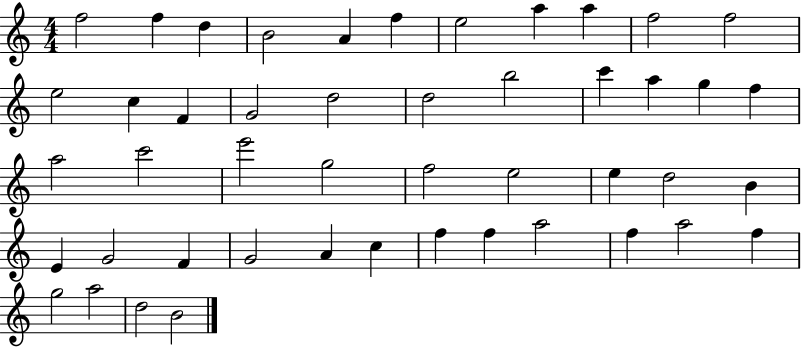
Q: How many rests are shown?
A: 0